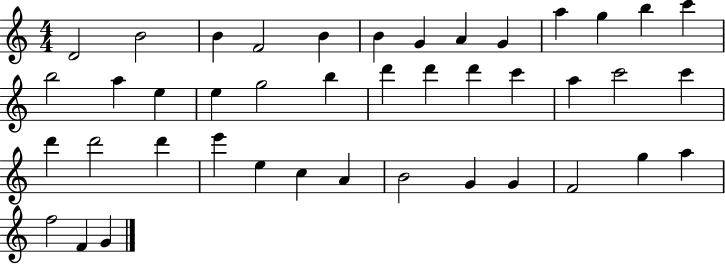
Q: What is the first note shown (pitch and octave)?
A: D4